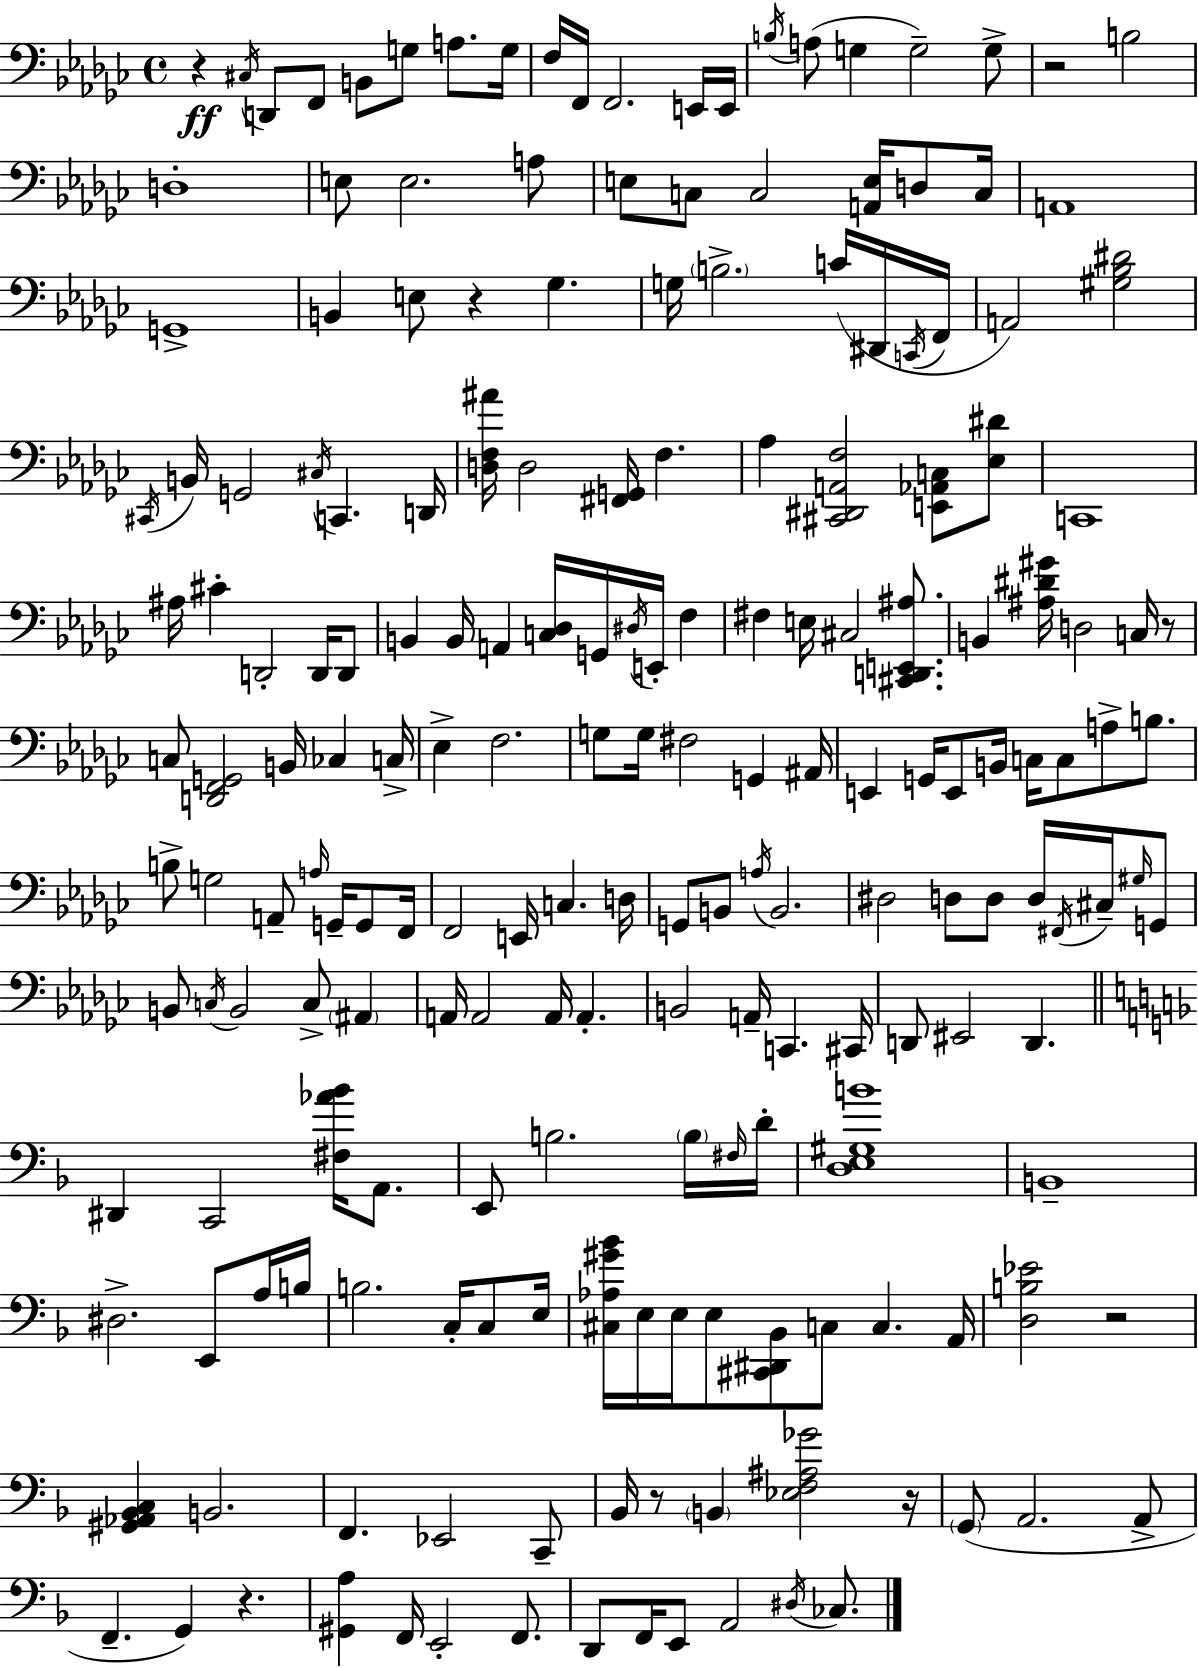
X:1
T:
M:C
L:1/8
K:Ebm clef=bass
!ff!z2 {/^C,/2} =D,, F,, =B,, =G, =A,3/2 =G,/2 | F,/2 F,,/2 F,,6 =E,,/2 =E,,/2 | {/=B,/2} (=A, =G,2 !tenuto!=G,4) !accent!=G, | z4 =B,4 |
.=D,8 | =E, =E,6 =A, | =E, =C, =C,4 [=A,,=E,]/2 =D, =C,/2 | =A,,8 |
!accent!=G,,8 | =B,,2 =E, z2 G,3 | =G,/2 !accent!=B,6 (=C/2 ^D,,/2 {/=C,,/2} F,,/2 | =A,,4) [^G,B,^D]4 |
{/^C,,/2} =B,,/2 =G,,4 {/^C,/2} =C,,3 =D,,/2 | [=D,F,^A]/2 =D,4 [^F,,=G,,]/2 =F,3 | A,2 [^C,,^D,,=A,,F,]4 [=E,,_A,,=C,] [_E,^D] | =C,,8 |
^A,/2 .^C2 .=D,,4 =D,,/2 =D,, | =B,,2 =B,,/2 =A,,2 [=C,D,]/2 =G,,/2 {/^D,/2} .=E,,/2 F,2 | ^F,2 =E,/2 ^C,4 [^C,,=D,,=E,,^A,]3/2 | =B,,2 [^A,^D^G]/2 =D,4 =C,/2 z |
=C, [=D,,F,,=G,,]4 =B,,/2 _C,2 !accent!=C,/2 | !accent!E,2 F,6 | =G, =G,/2 ^F,4 =G,,2 ^A,,/2 | =E,,2 =G,,/2 =E,, =B,,/2 =C,/2 =C, !accent!=A, =B,3/2 |
!accent!=B, =G,4 !tenuto!=A,, {=A,/2} !tenuto!=G,,/2 =G,, F,,/2 | F,,4 =E,,/2 =C,3 =D,/2 | =G,, =B,, {/=A,/2} =B,,6 | ^D,4 =D, =D, =D,/2 {/^F,,/2} !tenuto!^C,/2 {^G,/2} =G,, |
=B,, {/=C,/2} =B,,4 !accent!=C, ^A,,2 | =A,,/2 =A,,4 =A,,/2 .=A,,3 | =B,,4 !tenuto!=A,,/2 =C,,3 ^C,,/2 | =D,, ^E,,4 =D,,3 ||
K:F clef=bass
^D,,2 C,,4 [^F,_AB]/2 =A,,3/2 | E,, =B,6 =B,/2 {^F,/2} .D/2 | [D,E,^G,=B]8 | !tenuto!=B,,8 |
!accent!^D,6 E,, A,/2 =B,/2 | =B,6 .C,/2 C, E,/2 | [^C,_A,^GB]/2 E,/2 E,/2 E, [^C,,^D,,B,,] =C, =C,3 =A,,/2 | [D,=B,_E]4 z4 |
[^G,,_A,,B,,C,]2 =B,,6 | F,,3 _E,,4 !tenuto!C,, | B,,/2 z =B,,2 [_E,F,^A,_G]4 z/2 | (G,, A,,6 !accent!A,, |
!tenuto!F,,3 G,,2) z3 | [^G,,A,]2 F,,/2 .E,,4 F,,3/2 | D,, F,,/2 E,, A,,4 {/^D,/2} _C,3/2 |]